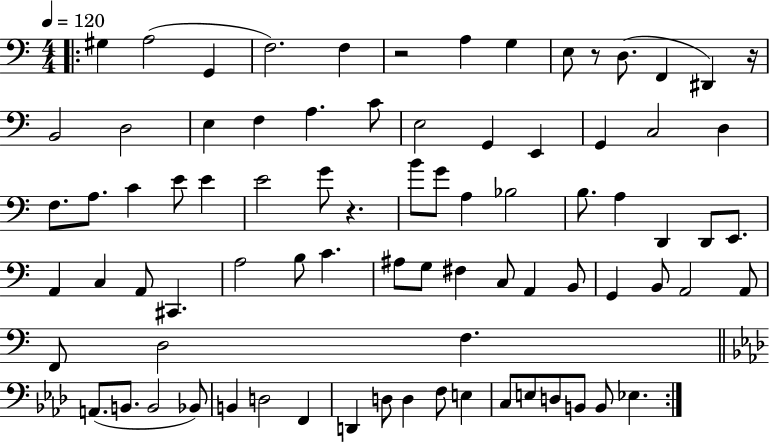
X:1
T:
M:4/4
L:1/8
Q:1/4=120
K:C clef=bass
|: ^G,2 (A,4 =G,,2 | F,6) F,2 | z4 A,2 G,2 | E, z (D,3/2 F,,2 ^D,,2) z/2 |
B,,4 D,4 | E,2 F,2 A,3 C | E,4 G,,2 E,,2 | G,,2 C,4 D,2 |
F,3/2 A,3/2 C2 E E2 | E4 G z3 | B G A,2 _B,4 | B,3/2 A,2 D,,2 D,, E,,3/2 |
A,,2 C,2 A,, ^C,,3 | A,4 B, C3 | ^A, G, ^F,2 C, =A,,2 B,, | G,,2 B,, A,,4 A,, |
F,, D,4 F,3 ||
K:Ab clef=bass
(=A,,3/2 =B,,3/2 =B,,4 _B,,) | =B,,2 =D,4 F,,2 | =D,,2 =D, =D,2 F, =E,2 | C, =E, =D, =B,, =B,, _E,3 :|